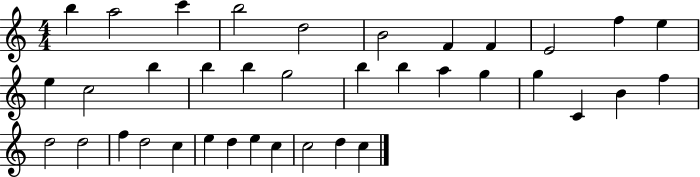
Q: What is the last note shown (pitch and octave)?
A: C5